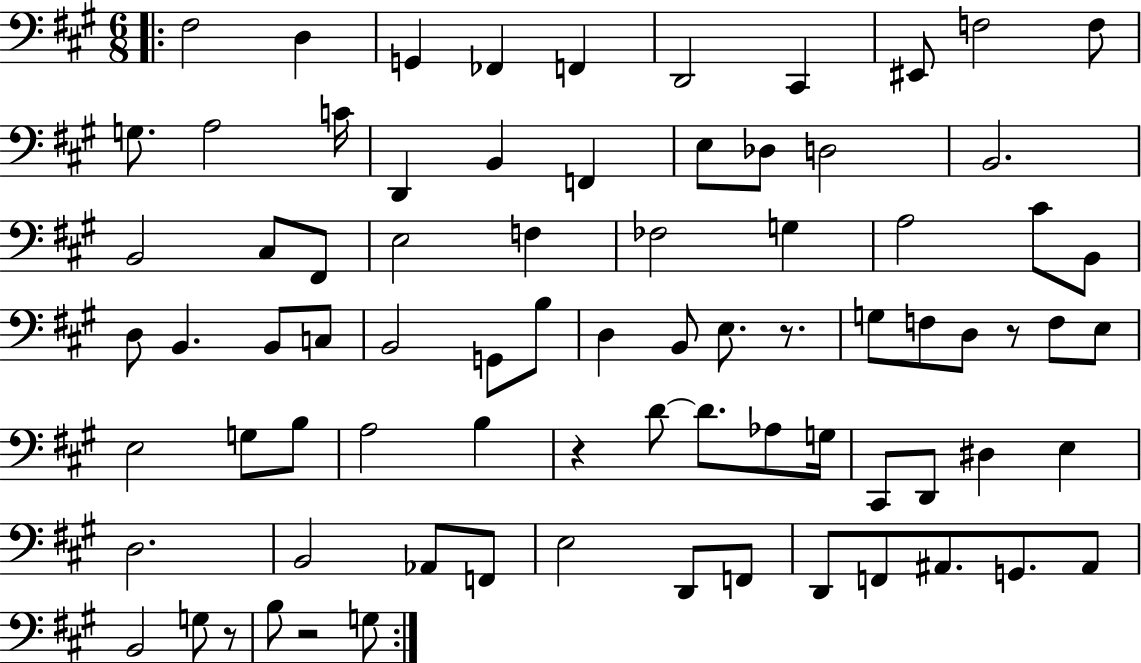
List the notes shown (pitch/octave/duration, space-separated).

F#3/h D3/q G2/q Fb2/q F2/q D2/h C#2/q E#2/e F3/h F3/e G3/e. A3/h C4/s D2/q B2/q F2/q E3/e Db3/e D3/h B2/h. B2/h C#3/e F#2/e E3/h F3/q Fb3/h G3/q A3/h C#4/e B2/e D3/e B2/q. B2/e C3/e B2/h G2/e B3/e D3/q B2/e E3/e. R/e. G3/e F3/e D3/e R/e F3/e E3/e E3/h G3/e B3/e A3/h B3/q R/q D4/e D4/e. Ab3/e G3/s C#2/e D2/e D#3/q E3/q D3/h. B2/h Ab2/e F2/e E3/h D2/e F2/e D2/e F2/e A#2/e. G2/e. A#2/e B2/h G3/e R/e B3/e R/h G3/e